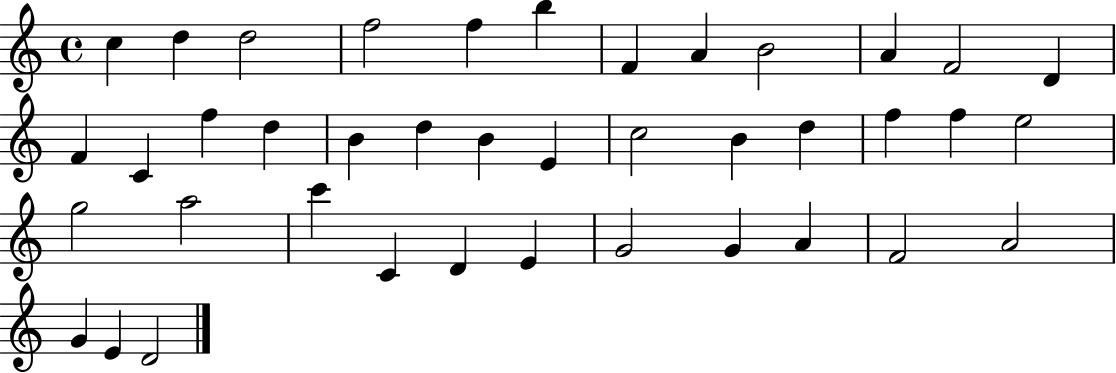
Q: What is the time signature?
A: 4/4